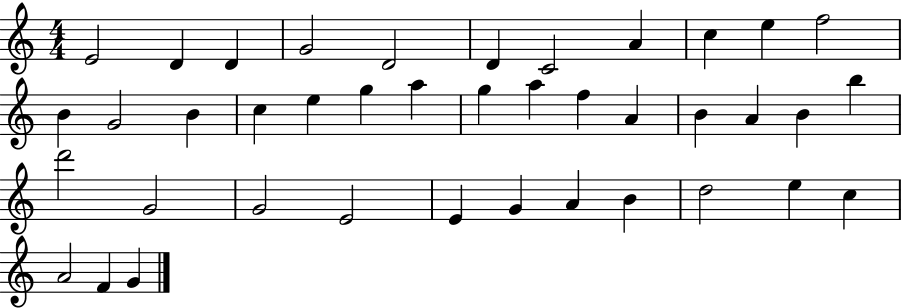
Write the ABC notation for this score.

X:1
T:
M:4/4
L:1/8
K:C
E4 D2 D2 | G4 D4 | D2 C4 A2 | c2 e2 f4 |
B2 G4 B2 | c2 e2 g2 a2 | g2 a2 f2 A2 | B2 A2 B2 b2 |
d'4 G4 | G4 E4 | E2 G2 A2 B2 | d4 e2 c2 |
A4 F2 G2 |]